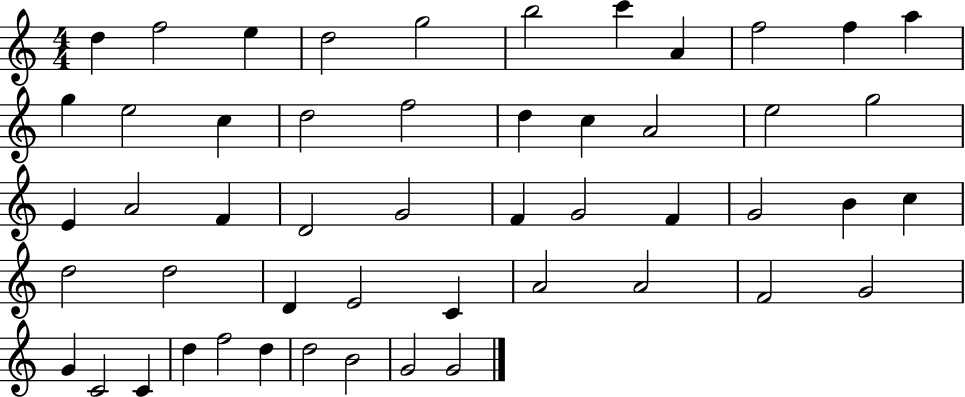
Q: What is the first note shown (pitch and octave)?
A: D5